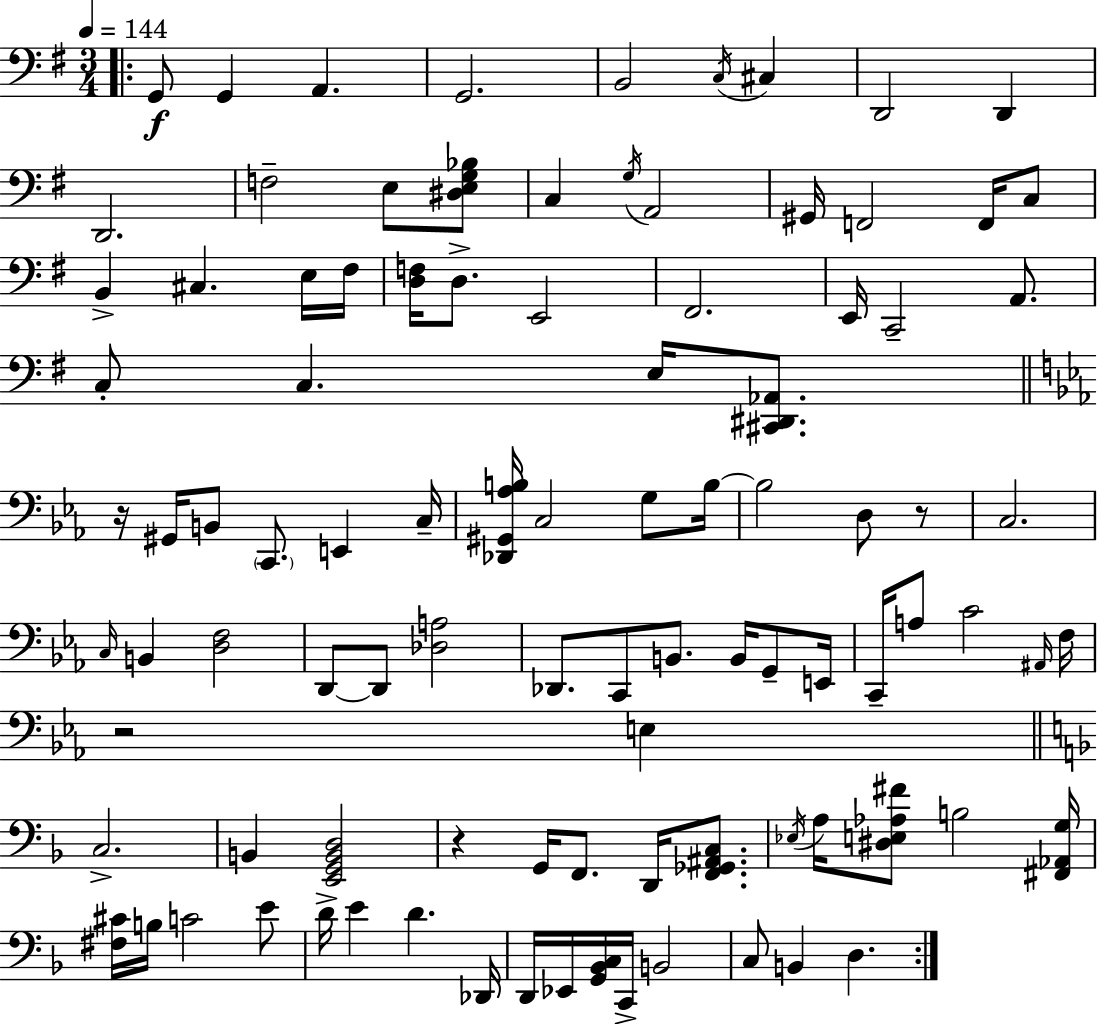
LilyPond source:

{
  \clef bass
  \numericTimeSignature
  \time 3/4
  \key e \minor
  \tempo 4 = 144
  \repeat volta 2 { \bar ".|:" g,8\f g,4 a,4. | g,2. | b,2 \acciaccatura { c16 } cis4 | d,2 d,4 | \break d,2. | f2-- e8 <dis e g bes>8 | c4 \acciaccatura { g16 } a,2 | gis,16 f,2 f,16 c8 | \break b,4-> cis4. e16 fis16 | <d f>16 d8.-> e,2 | fis,2. | e,16 c,2-- a,8. | \break c8-. c4. e16 <cis, dis, aes,>8. | \bar "||" \break \key ees \major r16 gis,16 b,8 \parenthesize c,8. e,4 c16-- | <des, gis, aes b>16 c2 g8 b16~ | b2 d8 r8 | c2. | \break \grace { c16 } b,4 <d f>2 | d,8~ d,8 <des a>2 | des,8. c,8 b,8. b,16 g,8-- e,16 | c,16-- a8 c'2 \grace { ais,16 } f16 | \break r2 e4 | \bar "||" \break \key f \major c2.-> | b,4 <e, g, b, d>2 | r4 g,16 f,8. d,16 <f, ges, ais, c>8. | \acciaccatura { ees16 } a16 <dis e aes fis'>8 b2 <fis, aes, g>16 | \break <fis cis'>16 b16 c'2 e'8 | d'16-> e'4 d'4. des,16 | d,16 ees,16 <g, bes, c>16 c,16-> b,2 | c8 b,4 d4. | \break }
}